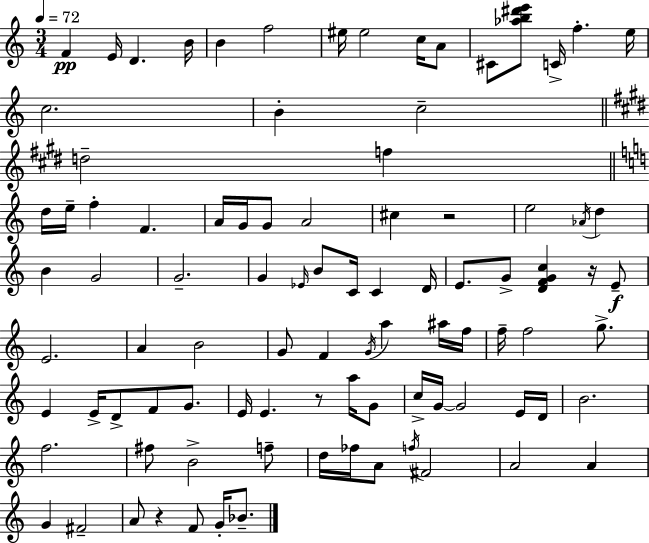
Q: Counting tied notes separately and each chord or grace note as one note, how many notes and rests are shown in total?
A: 93